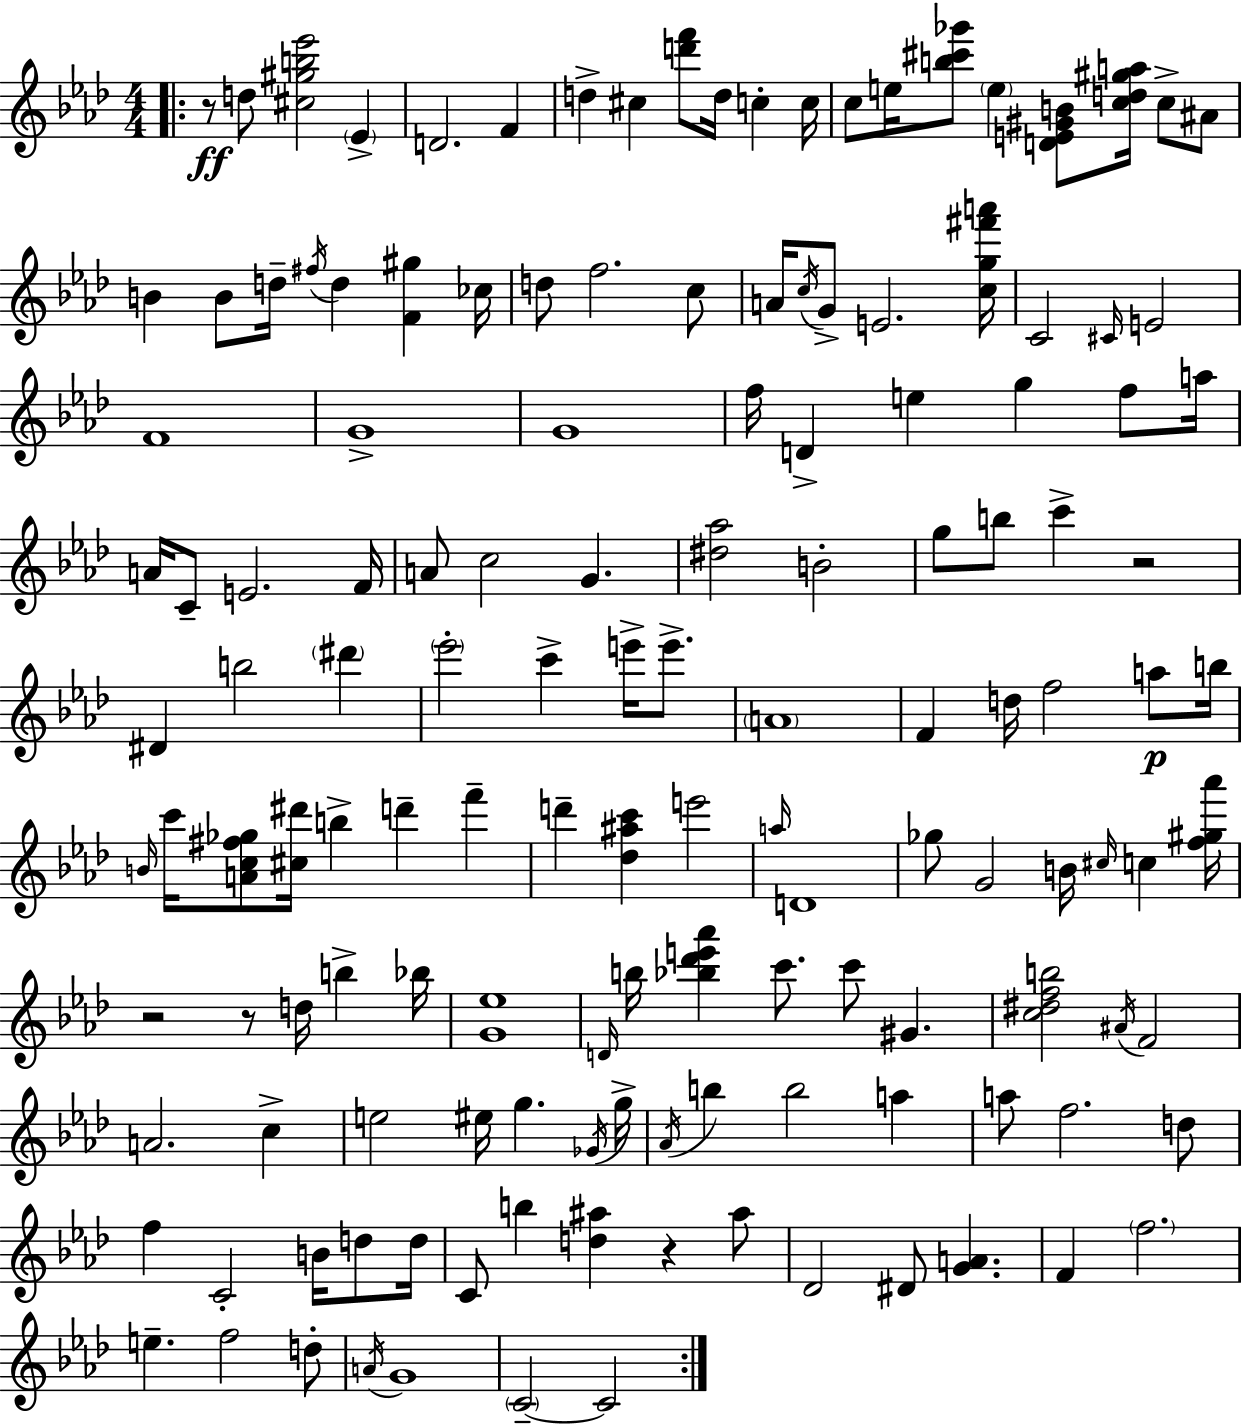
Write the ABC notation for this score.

X:1
T:
M:4/4
L:1/8
K:Ab
|: !ff!z =d [^c^g=be']4 !accent!E2 | =D6 F2 | !accent!=d2 ^c2 [=d'f'] =d/2 .=c2 =c/2 | c =e/2 [=b^c'_g'] =e2 [=D=E^G=B] [=c=d^g=a]/2 !accent!=c ^A |
=B2 =B !tenuto!=d/2 {/^f/2} =d2 [=F^g]2 _c/2 | =d f6 c | =A/2 {/c/2} !accent!G =E6 [cg^f'=a']/2 | C4 {^C/2} =E4 |
F8 | !accent!G8 | G8 | f/2 !accent!=D2 =e2 g2 f =a/2 |
=A/2 !tenuto!C =E6 F/2 | =A c4 G3 | [^da]4 .=B4 | g =b !accent!c'2 z4 |
^D2 =b4 ^d'2 | .e'4 !accent!c'2 !accent!=e'/2 !accent!=e'3/2 | =A8 | F2 =d/2 f4 !p!=a =b/2 |
{=B/2} c'/2 [=Ac^f_g] [^c^d']/2 !accent!=b2 !tenuto!=d'2 !tenuto!=f'2 | !tenuto!=d'2 [_d^ac']2 =e'4 | {=a/2} =D8 | _g =G4 =B/2 {^c/2} =c2 [f^ga']/2 |
z4 z =d/2 !accent!=b2 _b/2 | [Ge]8 | {=D/2} =b/2 [_b_d'=e'a']2 c'3/2 c' ^G3 | [c^df=b]4 {/^A/2} F4 |
=A6 !accent!c2 | =e4 ^e/2 g3 {/_G/2} !accent!=g/2 | {/A/2} =b2 =b4 =a2 | =a f6 =d |
f2 .C4 =B/2 =d =d/2 | C =b2 [=d^a]2 z2 ^a | D4 ^D [G=A]3 | F2 f6 |
!tenuto!=e3 f4 .=d | {/=A/2} G8 | !tenuto!C4- C4 :|